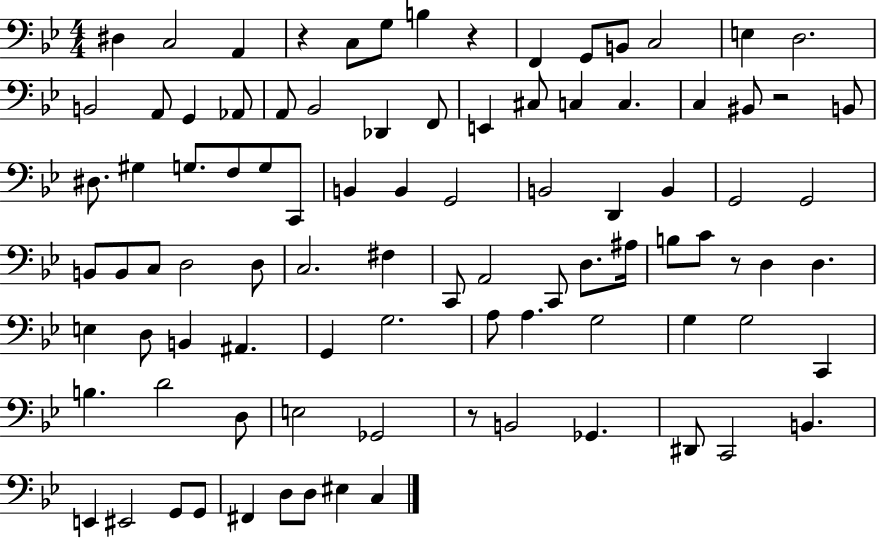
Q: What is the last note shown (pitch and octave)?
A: C3